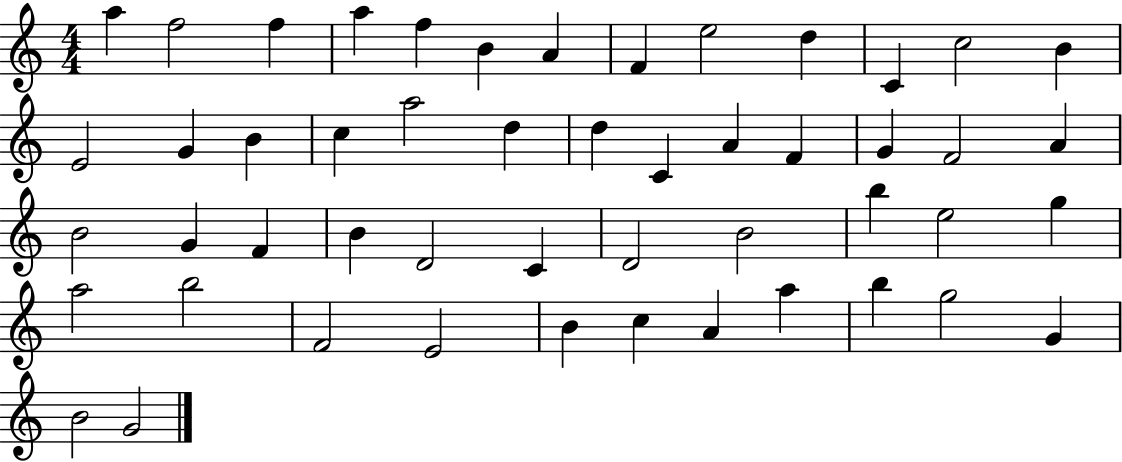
{
  \clef treble
  \numericTimeSignature
  \time 4/4
  \key c \major
  a''4 f''2 f''4 | a''4 f''4 b'4 a'4 | f'4 e''2 d''4 | c'4 c''2 b'4 | \break e'2 g'4 b'4 | c''4 a''2 d''4 | d''4 c'4 a'4 f'4 | g'4 f'2 a'4 | \break b'2 g'4 f'4 | b'4 d'2 c'4 | d'2 b'2 | b''4 e''2 g''4 | \break a''2 b''2 | f'2 e'2 | b'4 c''4 a'4 a''4 | b''4 g''2 g'4 | \break b'2 g'2 | \bar "|."
}